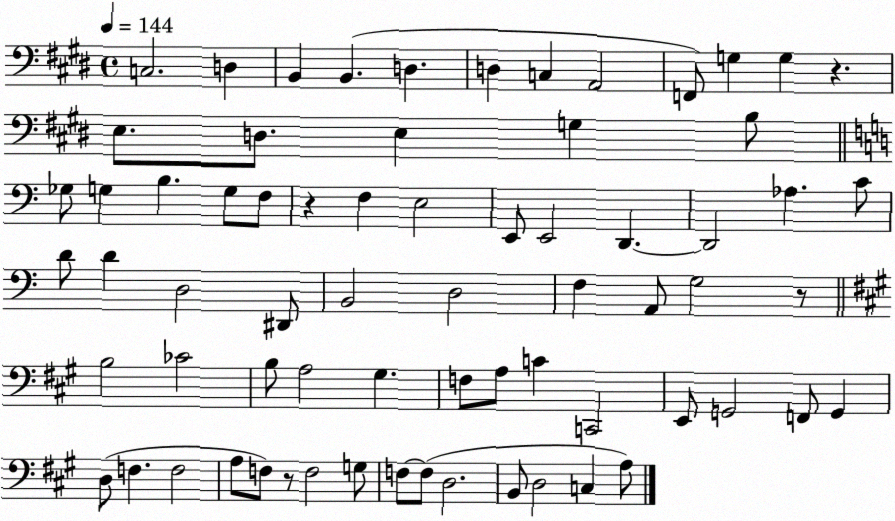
X:1
T:
M:C
L:1/8
Q:1/4=144
K:E clef=bass
=C,6 =D,2 | B,,2 (B,,3 =D,3 | =D,2 =C,2 A,,4 | =F,,) =G,2 =G,2 z3 |
E,3/2 =D,3/2 E,2 =G,2 B, ||
K:Am clef=bass
_G, =G,2 B,3 =G, F, | z2 F,2 E,4 | E,, E,,4 D,,3- | D,,4 _A,3 C |
D D2 D,4 ^D,, | B,,4 D,4 | F,2 A,, G,4 z ||
K:A clef=bass
B,4 _C4 | B, A,4 G,3 | =F, A, =C2 =C,,4 | E,, =G,,4 =F,, =G,,2 |
(D, =F,3 =F,4 | A, =F,) z =F,4 =G, | =F,- (=F, D,6 | B,, D,4 =C,2 A,) |]